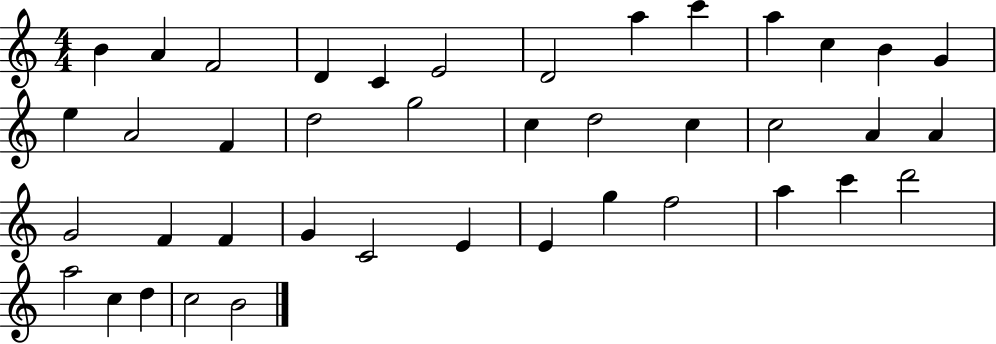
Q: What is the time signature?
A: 4/4